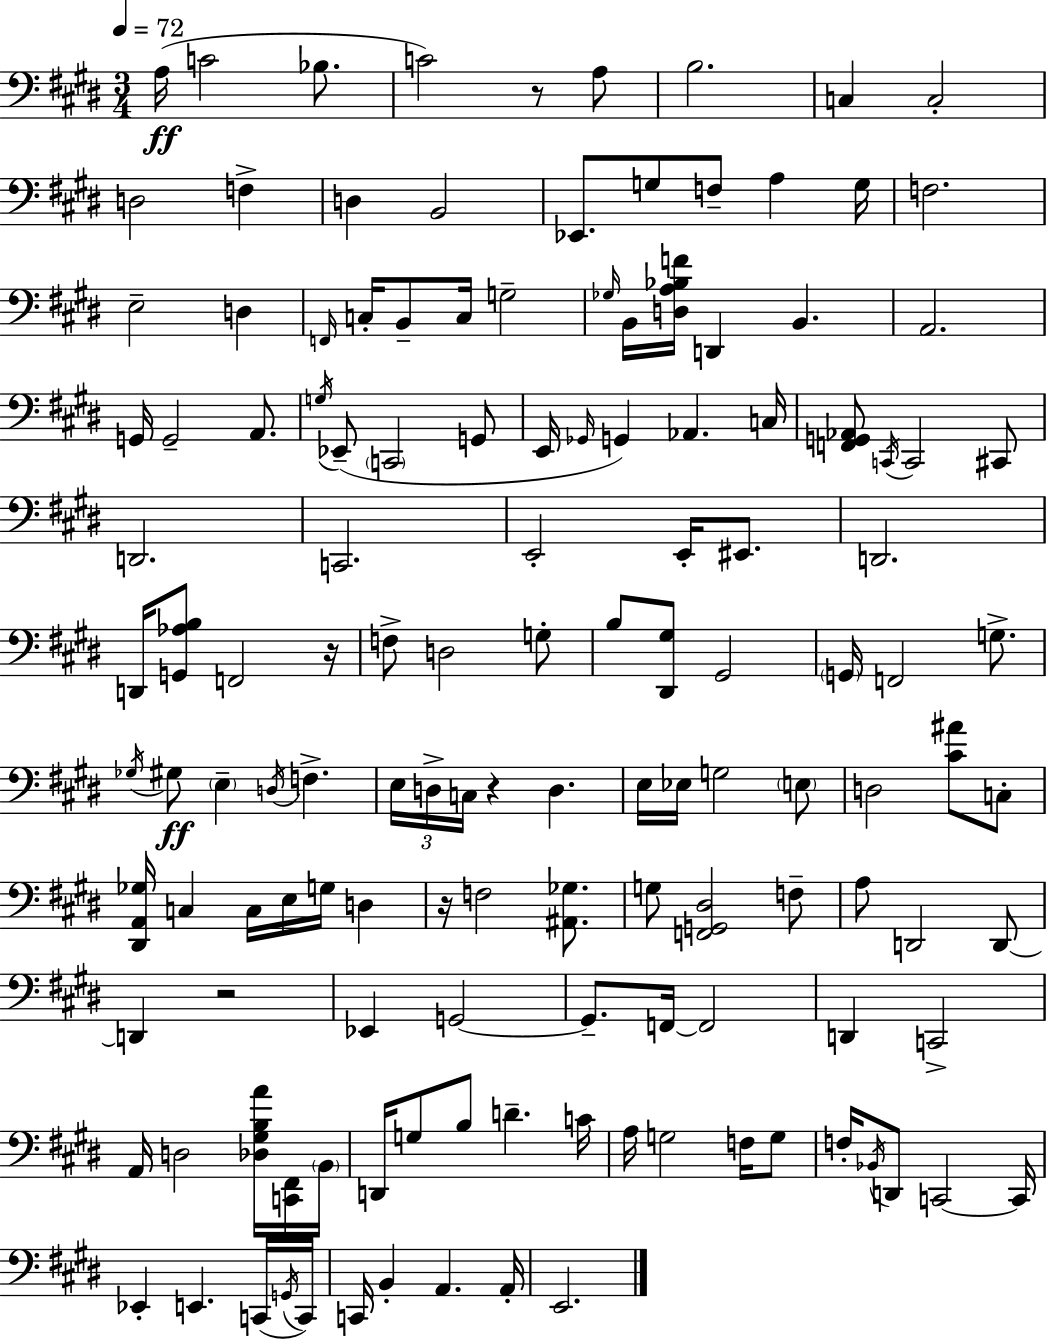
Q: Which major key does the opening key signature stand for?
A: E major